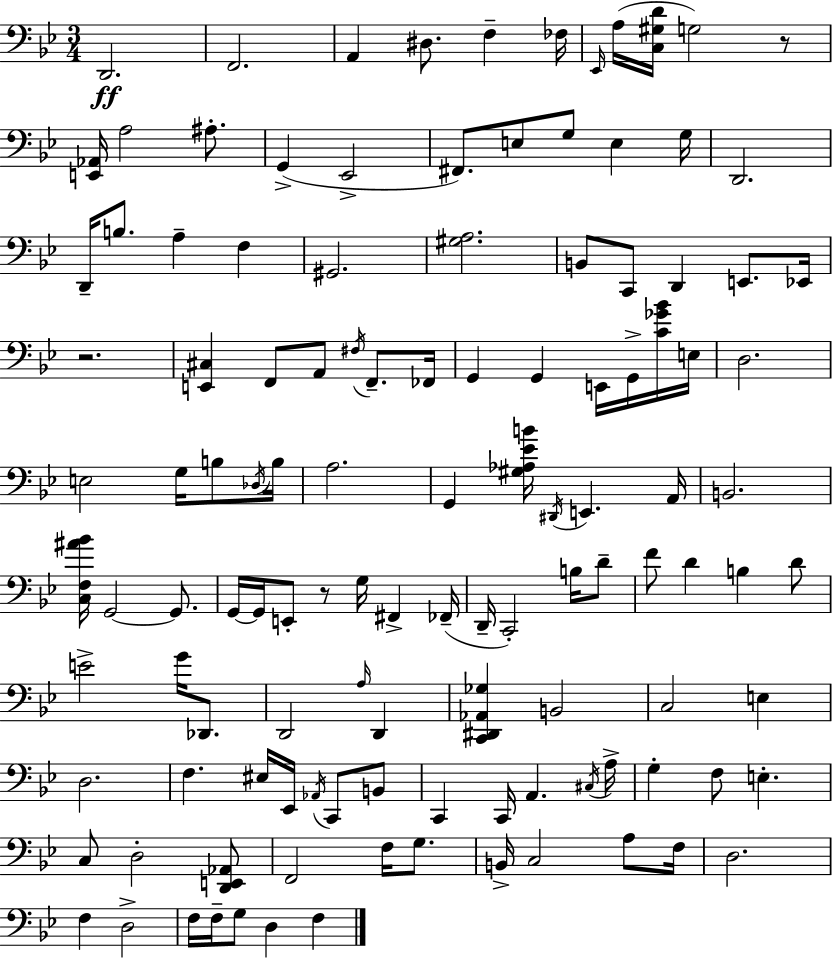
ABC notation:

X:1
T:
M:3/4
L:1/8
K:Bb clef=bass
!ff!D,,6 | F,,6 | A,,2 ^D,3/2 !tenuto!F,2 _F,/2 | {E,,/2} (A,/2 [C,^G,D]/2 =G,4) z |
[=E,,_A,,]/2 =A,4 .^A,3/2 | (!accent!G,,2 !accent!E,,4 | ^F,,3/2) =E, G, =E,2 G,/2 | D,,6 |
!tenuto!D,,/2 =B,3/2 !tenuto!A,2 F,2 | ^G,,6 | [^G,A,]6 | =B,, C,, D,,2 =E,,3/2 _E,,/2 |
z6 | [=E,,^C,]2 F,, A,, {/^F,/2} !tenuto!=F,,3/2 _F,,/2 | G,,2 G,,2 =E,,/2 !accent!G,,/2 [C_GB]/2 =E,/2 | D,6 |
=E,4 G,/2 =B, {/_D,/2} =B,/2 | A,6 | G,,2 [^G,_A,E=B]/2 {/^D,,/2} =E,,3 =A,,/2 | =B,,6 |
[C,F,^AB]/2 G,,4- G,,3/2 | G,,/2- G,,/2 .=E,, z G,/2 !accent!^F,,2 (!tenuto!_F,,/2 | !tenuto!D,,/2 .C,,4) =B,/2 !tenuto!D | F D2 =B,2 D |
!accent!=E4 G/2 _D,,3/2 | D,,4 {A,/2} D,,2 | [C,,^D,,_A,,_G,]2 =B,,4 | C,4 =E,2 |
D,6 | F,3 ^E,/2 _E,,/2 {/_A,,/2} C,, =B,, | C,,2 C,,/2 A,,3 {/^C,/2} !accent!A,/2 | .G,2 F, .=E,3 |
C, .D,4 [D,,=E,,_A,,] | F,,4 F,/2 G,3/2 | !accent!=B,,/2 C,4 A, F,/2 | D,6 |
F,2 !accent!D,4 | F,/2 !tenuto!F,/2 G, D,2 F,2 |]